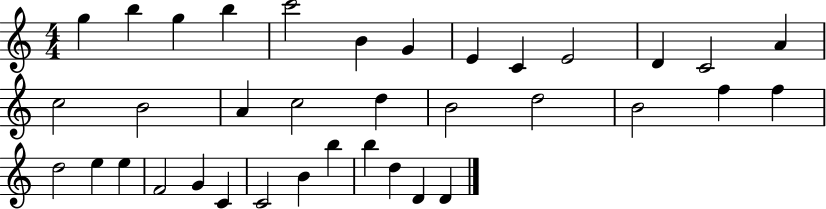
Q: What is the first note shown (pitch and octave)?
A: G5